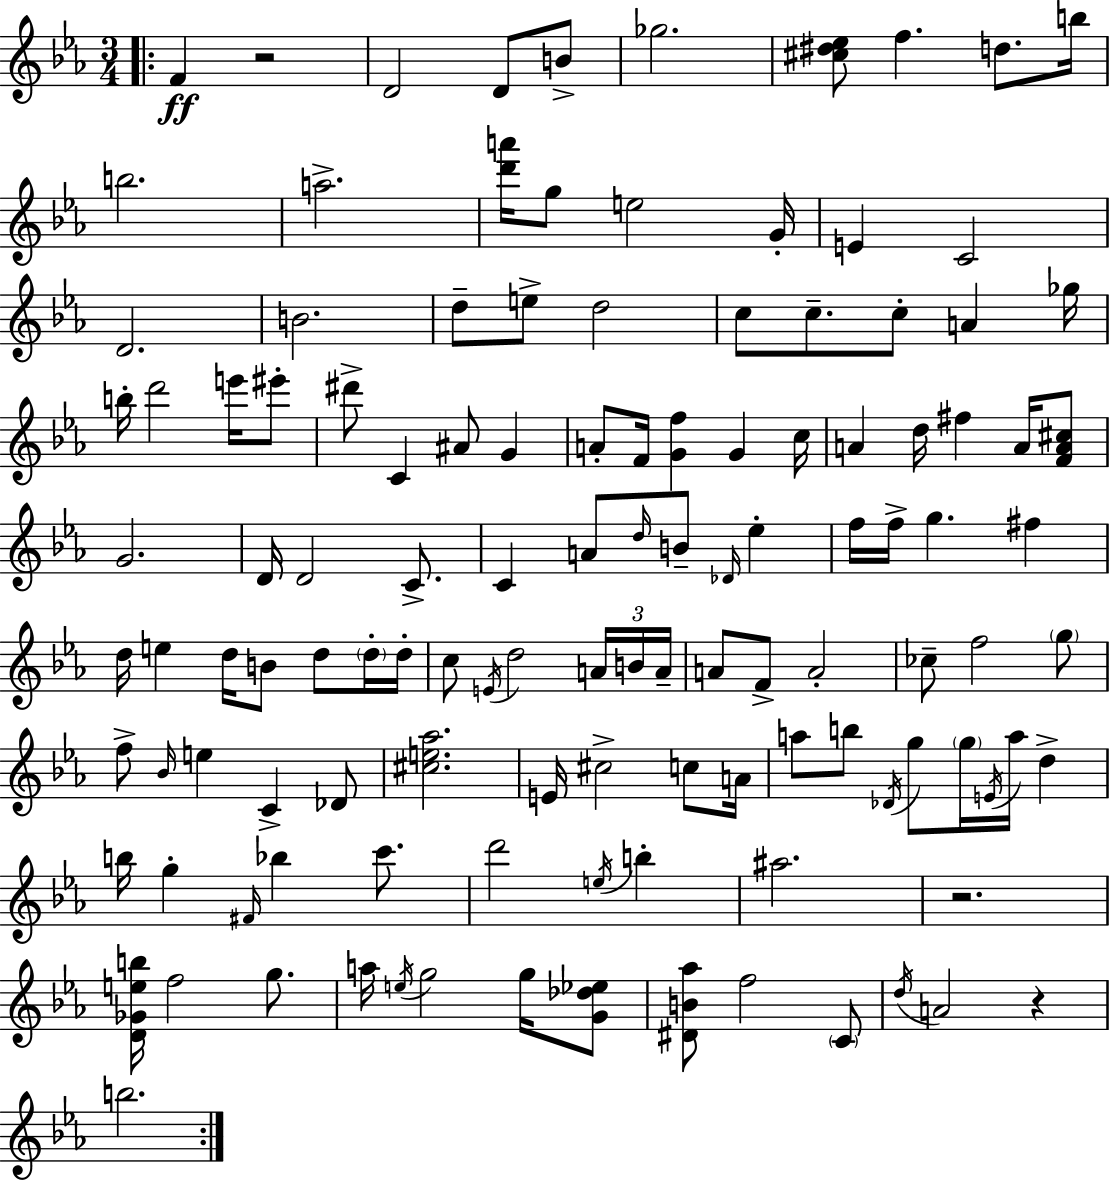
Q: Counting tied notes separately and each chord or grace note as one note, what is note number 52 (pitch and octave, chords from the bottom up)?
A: D5